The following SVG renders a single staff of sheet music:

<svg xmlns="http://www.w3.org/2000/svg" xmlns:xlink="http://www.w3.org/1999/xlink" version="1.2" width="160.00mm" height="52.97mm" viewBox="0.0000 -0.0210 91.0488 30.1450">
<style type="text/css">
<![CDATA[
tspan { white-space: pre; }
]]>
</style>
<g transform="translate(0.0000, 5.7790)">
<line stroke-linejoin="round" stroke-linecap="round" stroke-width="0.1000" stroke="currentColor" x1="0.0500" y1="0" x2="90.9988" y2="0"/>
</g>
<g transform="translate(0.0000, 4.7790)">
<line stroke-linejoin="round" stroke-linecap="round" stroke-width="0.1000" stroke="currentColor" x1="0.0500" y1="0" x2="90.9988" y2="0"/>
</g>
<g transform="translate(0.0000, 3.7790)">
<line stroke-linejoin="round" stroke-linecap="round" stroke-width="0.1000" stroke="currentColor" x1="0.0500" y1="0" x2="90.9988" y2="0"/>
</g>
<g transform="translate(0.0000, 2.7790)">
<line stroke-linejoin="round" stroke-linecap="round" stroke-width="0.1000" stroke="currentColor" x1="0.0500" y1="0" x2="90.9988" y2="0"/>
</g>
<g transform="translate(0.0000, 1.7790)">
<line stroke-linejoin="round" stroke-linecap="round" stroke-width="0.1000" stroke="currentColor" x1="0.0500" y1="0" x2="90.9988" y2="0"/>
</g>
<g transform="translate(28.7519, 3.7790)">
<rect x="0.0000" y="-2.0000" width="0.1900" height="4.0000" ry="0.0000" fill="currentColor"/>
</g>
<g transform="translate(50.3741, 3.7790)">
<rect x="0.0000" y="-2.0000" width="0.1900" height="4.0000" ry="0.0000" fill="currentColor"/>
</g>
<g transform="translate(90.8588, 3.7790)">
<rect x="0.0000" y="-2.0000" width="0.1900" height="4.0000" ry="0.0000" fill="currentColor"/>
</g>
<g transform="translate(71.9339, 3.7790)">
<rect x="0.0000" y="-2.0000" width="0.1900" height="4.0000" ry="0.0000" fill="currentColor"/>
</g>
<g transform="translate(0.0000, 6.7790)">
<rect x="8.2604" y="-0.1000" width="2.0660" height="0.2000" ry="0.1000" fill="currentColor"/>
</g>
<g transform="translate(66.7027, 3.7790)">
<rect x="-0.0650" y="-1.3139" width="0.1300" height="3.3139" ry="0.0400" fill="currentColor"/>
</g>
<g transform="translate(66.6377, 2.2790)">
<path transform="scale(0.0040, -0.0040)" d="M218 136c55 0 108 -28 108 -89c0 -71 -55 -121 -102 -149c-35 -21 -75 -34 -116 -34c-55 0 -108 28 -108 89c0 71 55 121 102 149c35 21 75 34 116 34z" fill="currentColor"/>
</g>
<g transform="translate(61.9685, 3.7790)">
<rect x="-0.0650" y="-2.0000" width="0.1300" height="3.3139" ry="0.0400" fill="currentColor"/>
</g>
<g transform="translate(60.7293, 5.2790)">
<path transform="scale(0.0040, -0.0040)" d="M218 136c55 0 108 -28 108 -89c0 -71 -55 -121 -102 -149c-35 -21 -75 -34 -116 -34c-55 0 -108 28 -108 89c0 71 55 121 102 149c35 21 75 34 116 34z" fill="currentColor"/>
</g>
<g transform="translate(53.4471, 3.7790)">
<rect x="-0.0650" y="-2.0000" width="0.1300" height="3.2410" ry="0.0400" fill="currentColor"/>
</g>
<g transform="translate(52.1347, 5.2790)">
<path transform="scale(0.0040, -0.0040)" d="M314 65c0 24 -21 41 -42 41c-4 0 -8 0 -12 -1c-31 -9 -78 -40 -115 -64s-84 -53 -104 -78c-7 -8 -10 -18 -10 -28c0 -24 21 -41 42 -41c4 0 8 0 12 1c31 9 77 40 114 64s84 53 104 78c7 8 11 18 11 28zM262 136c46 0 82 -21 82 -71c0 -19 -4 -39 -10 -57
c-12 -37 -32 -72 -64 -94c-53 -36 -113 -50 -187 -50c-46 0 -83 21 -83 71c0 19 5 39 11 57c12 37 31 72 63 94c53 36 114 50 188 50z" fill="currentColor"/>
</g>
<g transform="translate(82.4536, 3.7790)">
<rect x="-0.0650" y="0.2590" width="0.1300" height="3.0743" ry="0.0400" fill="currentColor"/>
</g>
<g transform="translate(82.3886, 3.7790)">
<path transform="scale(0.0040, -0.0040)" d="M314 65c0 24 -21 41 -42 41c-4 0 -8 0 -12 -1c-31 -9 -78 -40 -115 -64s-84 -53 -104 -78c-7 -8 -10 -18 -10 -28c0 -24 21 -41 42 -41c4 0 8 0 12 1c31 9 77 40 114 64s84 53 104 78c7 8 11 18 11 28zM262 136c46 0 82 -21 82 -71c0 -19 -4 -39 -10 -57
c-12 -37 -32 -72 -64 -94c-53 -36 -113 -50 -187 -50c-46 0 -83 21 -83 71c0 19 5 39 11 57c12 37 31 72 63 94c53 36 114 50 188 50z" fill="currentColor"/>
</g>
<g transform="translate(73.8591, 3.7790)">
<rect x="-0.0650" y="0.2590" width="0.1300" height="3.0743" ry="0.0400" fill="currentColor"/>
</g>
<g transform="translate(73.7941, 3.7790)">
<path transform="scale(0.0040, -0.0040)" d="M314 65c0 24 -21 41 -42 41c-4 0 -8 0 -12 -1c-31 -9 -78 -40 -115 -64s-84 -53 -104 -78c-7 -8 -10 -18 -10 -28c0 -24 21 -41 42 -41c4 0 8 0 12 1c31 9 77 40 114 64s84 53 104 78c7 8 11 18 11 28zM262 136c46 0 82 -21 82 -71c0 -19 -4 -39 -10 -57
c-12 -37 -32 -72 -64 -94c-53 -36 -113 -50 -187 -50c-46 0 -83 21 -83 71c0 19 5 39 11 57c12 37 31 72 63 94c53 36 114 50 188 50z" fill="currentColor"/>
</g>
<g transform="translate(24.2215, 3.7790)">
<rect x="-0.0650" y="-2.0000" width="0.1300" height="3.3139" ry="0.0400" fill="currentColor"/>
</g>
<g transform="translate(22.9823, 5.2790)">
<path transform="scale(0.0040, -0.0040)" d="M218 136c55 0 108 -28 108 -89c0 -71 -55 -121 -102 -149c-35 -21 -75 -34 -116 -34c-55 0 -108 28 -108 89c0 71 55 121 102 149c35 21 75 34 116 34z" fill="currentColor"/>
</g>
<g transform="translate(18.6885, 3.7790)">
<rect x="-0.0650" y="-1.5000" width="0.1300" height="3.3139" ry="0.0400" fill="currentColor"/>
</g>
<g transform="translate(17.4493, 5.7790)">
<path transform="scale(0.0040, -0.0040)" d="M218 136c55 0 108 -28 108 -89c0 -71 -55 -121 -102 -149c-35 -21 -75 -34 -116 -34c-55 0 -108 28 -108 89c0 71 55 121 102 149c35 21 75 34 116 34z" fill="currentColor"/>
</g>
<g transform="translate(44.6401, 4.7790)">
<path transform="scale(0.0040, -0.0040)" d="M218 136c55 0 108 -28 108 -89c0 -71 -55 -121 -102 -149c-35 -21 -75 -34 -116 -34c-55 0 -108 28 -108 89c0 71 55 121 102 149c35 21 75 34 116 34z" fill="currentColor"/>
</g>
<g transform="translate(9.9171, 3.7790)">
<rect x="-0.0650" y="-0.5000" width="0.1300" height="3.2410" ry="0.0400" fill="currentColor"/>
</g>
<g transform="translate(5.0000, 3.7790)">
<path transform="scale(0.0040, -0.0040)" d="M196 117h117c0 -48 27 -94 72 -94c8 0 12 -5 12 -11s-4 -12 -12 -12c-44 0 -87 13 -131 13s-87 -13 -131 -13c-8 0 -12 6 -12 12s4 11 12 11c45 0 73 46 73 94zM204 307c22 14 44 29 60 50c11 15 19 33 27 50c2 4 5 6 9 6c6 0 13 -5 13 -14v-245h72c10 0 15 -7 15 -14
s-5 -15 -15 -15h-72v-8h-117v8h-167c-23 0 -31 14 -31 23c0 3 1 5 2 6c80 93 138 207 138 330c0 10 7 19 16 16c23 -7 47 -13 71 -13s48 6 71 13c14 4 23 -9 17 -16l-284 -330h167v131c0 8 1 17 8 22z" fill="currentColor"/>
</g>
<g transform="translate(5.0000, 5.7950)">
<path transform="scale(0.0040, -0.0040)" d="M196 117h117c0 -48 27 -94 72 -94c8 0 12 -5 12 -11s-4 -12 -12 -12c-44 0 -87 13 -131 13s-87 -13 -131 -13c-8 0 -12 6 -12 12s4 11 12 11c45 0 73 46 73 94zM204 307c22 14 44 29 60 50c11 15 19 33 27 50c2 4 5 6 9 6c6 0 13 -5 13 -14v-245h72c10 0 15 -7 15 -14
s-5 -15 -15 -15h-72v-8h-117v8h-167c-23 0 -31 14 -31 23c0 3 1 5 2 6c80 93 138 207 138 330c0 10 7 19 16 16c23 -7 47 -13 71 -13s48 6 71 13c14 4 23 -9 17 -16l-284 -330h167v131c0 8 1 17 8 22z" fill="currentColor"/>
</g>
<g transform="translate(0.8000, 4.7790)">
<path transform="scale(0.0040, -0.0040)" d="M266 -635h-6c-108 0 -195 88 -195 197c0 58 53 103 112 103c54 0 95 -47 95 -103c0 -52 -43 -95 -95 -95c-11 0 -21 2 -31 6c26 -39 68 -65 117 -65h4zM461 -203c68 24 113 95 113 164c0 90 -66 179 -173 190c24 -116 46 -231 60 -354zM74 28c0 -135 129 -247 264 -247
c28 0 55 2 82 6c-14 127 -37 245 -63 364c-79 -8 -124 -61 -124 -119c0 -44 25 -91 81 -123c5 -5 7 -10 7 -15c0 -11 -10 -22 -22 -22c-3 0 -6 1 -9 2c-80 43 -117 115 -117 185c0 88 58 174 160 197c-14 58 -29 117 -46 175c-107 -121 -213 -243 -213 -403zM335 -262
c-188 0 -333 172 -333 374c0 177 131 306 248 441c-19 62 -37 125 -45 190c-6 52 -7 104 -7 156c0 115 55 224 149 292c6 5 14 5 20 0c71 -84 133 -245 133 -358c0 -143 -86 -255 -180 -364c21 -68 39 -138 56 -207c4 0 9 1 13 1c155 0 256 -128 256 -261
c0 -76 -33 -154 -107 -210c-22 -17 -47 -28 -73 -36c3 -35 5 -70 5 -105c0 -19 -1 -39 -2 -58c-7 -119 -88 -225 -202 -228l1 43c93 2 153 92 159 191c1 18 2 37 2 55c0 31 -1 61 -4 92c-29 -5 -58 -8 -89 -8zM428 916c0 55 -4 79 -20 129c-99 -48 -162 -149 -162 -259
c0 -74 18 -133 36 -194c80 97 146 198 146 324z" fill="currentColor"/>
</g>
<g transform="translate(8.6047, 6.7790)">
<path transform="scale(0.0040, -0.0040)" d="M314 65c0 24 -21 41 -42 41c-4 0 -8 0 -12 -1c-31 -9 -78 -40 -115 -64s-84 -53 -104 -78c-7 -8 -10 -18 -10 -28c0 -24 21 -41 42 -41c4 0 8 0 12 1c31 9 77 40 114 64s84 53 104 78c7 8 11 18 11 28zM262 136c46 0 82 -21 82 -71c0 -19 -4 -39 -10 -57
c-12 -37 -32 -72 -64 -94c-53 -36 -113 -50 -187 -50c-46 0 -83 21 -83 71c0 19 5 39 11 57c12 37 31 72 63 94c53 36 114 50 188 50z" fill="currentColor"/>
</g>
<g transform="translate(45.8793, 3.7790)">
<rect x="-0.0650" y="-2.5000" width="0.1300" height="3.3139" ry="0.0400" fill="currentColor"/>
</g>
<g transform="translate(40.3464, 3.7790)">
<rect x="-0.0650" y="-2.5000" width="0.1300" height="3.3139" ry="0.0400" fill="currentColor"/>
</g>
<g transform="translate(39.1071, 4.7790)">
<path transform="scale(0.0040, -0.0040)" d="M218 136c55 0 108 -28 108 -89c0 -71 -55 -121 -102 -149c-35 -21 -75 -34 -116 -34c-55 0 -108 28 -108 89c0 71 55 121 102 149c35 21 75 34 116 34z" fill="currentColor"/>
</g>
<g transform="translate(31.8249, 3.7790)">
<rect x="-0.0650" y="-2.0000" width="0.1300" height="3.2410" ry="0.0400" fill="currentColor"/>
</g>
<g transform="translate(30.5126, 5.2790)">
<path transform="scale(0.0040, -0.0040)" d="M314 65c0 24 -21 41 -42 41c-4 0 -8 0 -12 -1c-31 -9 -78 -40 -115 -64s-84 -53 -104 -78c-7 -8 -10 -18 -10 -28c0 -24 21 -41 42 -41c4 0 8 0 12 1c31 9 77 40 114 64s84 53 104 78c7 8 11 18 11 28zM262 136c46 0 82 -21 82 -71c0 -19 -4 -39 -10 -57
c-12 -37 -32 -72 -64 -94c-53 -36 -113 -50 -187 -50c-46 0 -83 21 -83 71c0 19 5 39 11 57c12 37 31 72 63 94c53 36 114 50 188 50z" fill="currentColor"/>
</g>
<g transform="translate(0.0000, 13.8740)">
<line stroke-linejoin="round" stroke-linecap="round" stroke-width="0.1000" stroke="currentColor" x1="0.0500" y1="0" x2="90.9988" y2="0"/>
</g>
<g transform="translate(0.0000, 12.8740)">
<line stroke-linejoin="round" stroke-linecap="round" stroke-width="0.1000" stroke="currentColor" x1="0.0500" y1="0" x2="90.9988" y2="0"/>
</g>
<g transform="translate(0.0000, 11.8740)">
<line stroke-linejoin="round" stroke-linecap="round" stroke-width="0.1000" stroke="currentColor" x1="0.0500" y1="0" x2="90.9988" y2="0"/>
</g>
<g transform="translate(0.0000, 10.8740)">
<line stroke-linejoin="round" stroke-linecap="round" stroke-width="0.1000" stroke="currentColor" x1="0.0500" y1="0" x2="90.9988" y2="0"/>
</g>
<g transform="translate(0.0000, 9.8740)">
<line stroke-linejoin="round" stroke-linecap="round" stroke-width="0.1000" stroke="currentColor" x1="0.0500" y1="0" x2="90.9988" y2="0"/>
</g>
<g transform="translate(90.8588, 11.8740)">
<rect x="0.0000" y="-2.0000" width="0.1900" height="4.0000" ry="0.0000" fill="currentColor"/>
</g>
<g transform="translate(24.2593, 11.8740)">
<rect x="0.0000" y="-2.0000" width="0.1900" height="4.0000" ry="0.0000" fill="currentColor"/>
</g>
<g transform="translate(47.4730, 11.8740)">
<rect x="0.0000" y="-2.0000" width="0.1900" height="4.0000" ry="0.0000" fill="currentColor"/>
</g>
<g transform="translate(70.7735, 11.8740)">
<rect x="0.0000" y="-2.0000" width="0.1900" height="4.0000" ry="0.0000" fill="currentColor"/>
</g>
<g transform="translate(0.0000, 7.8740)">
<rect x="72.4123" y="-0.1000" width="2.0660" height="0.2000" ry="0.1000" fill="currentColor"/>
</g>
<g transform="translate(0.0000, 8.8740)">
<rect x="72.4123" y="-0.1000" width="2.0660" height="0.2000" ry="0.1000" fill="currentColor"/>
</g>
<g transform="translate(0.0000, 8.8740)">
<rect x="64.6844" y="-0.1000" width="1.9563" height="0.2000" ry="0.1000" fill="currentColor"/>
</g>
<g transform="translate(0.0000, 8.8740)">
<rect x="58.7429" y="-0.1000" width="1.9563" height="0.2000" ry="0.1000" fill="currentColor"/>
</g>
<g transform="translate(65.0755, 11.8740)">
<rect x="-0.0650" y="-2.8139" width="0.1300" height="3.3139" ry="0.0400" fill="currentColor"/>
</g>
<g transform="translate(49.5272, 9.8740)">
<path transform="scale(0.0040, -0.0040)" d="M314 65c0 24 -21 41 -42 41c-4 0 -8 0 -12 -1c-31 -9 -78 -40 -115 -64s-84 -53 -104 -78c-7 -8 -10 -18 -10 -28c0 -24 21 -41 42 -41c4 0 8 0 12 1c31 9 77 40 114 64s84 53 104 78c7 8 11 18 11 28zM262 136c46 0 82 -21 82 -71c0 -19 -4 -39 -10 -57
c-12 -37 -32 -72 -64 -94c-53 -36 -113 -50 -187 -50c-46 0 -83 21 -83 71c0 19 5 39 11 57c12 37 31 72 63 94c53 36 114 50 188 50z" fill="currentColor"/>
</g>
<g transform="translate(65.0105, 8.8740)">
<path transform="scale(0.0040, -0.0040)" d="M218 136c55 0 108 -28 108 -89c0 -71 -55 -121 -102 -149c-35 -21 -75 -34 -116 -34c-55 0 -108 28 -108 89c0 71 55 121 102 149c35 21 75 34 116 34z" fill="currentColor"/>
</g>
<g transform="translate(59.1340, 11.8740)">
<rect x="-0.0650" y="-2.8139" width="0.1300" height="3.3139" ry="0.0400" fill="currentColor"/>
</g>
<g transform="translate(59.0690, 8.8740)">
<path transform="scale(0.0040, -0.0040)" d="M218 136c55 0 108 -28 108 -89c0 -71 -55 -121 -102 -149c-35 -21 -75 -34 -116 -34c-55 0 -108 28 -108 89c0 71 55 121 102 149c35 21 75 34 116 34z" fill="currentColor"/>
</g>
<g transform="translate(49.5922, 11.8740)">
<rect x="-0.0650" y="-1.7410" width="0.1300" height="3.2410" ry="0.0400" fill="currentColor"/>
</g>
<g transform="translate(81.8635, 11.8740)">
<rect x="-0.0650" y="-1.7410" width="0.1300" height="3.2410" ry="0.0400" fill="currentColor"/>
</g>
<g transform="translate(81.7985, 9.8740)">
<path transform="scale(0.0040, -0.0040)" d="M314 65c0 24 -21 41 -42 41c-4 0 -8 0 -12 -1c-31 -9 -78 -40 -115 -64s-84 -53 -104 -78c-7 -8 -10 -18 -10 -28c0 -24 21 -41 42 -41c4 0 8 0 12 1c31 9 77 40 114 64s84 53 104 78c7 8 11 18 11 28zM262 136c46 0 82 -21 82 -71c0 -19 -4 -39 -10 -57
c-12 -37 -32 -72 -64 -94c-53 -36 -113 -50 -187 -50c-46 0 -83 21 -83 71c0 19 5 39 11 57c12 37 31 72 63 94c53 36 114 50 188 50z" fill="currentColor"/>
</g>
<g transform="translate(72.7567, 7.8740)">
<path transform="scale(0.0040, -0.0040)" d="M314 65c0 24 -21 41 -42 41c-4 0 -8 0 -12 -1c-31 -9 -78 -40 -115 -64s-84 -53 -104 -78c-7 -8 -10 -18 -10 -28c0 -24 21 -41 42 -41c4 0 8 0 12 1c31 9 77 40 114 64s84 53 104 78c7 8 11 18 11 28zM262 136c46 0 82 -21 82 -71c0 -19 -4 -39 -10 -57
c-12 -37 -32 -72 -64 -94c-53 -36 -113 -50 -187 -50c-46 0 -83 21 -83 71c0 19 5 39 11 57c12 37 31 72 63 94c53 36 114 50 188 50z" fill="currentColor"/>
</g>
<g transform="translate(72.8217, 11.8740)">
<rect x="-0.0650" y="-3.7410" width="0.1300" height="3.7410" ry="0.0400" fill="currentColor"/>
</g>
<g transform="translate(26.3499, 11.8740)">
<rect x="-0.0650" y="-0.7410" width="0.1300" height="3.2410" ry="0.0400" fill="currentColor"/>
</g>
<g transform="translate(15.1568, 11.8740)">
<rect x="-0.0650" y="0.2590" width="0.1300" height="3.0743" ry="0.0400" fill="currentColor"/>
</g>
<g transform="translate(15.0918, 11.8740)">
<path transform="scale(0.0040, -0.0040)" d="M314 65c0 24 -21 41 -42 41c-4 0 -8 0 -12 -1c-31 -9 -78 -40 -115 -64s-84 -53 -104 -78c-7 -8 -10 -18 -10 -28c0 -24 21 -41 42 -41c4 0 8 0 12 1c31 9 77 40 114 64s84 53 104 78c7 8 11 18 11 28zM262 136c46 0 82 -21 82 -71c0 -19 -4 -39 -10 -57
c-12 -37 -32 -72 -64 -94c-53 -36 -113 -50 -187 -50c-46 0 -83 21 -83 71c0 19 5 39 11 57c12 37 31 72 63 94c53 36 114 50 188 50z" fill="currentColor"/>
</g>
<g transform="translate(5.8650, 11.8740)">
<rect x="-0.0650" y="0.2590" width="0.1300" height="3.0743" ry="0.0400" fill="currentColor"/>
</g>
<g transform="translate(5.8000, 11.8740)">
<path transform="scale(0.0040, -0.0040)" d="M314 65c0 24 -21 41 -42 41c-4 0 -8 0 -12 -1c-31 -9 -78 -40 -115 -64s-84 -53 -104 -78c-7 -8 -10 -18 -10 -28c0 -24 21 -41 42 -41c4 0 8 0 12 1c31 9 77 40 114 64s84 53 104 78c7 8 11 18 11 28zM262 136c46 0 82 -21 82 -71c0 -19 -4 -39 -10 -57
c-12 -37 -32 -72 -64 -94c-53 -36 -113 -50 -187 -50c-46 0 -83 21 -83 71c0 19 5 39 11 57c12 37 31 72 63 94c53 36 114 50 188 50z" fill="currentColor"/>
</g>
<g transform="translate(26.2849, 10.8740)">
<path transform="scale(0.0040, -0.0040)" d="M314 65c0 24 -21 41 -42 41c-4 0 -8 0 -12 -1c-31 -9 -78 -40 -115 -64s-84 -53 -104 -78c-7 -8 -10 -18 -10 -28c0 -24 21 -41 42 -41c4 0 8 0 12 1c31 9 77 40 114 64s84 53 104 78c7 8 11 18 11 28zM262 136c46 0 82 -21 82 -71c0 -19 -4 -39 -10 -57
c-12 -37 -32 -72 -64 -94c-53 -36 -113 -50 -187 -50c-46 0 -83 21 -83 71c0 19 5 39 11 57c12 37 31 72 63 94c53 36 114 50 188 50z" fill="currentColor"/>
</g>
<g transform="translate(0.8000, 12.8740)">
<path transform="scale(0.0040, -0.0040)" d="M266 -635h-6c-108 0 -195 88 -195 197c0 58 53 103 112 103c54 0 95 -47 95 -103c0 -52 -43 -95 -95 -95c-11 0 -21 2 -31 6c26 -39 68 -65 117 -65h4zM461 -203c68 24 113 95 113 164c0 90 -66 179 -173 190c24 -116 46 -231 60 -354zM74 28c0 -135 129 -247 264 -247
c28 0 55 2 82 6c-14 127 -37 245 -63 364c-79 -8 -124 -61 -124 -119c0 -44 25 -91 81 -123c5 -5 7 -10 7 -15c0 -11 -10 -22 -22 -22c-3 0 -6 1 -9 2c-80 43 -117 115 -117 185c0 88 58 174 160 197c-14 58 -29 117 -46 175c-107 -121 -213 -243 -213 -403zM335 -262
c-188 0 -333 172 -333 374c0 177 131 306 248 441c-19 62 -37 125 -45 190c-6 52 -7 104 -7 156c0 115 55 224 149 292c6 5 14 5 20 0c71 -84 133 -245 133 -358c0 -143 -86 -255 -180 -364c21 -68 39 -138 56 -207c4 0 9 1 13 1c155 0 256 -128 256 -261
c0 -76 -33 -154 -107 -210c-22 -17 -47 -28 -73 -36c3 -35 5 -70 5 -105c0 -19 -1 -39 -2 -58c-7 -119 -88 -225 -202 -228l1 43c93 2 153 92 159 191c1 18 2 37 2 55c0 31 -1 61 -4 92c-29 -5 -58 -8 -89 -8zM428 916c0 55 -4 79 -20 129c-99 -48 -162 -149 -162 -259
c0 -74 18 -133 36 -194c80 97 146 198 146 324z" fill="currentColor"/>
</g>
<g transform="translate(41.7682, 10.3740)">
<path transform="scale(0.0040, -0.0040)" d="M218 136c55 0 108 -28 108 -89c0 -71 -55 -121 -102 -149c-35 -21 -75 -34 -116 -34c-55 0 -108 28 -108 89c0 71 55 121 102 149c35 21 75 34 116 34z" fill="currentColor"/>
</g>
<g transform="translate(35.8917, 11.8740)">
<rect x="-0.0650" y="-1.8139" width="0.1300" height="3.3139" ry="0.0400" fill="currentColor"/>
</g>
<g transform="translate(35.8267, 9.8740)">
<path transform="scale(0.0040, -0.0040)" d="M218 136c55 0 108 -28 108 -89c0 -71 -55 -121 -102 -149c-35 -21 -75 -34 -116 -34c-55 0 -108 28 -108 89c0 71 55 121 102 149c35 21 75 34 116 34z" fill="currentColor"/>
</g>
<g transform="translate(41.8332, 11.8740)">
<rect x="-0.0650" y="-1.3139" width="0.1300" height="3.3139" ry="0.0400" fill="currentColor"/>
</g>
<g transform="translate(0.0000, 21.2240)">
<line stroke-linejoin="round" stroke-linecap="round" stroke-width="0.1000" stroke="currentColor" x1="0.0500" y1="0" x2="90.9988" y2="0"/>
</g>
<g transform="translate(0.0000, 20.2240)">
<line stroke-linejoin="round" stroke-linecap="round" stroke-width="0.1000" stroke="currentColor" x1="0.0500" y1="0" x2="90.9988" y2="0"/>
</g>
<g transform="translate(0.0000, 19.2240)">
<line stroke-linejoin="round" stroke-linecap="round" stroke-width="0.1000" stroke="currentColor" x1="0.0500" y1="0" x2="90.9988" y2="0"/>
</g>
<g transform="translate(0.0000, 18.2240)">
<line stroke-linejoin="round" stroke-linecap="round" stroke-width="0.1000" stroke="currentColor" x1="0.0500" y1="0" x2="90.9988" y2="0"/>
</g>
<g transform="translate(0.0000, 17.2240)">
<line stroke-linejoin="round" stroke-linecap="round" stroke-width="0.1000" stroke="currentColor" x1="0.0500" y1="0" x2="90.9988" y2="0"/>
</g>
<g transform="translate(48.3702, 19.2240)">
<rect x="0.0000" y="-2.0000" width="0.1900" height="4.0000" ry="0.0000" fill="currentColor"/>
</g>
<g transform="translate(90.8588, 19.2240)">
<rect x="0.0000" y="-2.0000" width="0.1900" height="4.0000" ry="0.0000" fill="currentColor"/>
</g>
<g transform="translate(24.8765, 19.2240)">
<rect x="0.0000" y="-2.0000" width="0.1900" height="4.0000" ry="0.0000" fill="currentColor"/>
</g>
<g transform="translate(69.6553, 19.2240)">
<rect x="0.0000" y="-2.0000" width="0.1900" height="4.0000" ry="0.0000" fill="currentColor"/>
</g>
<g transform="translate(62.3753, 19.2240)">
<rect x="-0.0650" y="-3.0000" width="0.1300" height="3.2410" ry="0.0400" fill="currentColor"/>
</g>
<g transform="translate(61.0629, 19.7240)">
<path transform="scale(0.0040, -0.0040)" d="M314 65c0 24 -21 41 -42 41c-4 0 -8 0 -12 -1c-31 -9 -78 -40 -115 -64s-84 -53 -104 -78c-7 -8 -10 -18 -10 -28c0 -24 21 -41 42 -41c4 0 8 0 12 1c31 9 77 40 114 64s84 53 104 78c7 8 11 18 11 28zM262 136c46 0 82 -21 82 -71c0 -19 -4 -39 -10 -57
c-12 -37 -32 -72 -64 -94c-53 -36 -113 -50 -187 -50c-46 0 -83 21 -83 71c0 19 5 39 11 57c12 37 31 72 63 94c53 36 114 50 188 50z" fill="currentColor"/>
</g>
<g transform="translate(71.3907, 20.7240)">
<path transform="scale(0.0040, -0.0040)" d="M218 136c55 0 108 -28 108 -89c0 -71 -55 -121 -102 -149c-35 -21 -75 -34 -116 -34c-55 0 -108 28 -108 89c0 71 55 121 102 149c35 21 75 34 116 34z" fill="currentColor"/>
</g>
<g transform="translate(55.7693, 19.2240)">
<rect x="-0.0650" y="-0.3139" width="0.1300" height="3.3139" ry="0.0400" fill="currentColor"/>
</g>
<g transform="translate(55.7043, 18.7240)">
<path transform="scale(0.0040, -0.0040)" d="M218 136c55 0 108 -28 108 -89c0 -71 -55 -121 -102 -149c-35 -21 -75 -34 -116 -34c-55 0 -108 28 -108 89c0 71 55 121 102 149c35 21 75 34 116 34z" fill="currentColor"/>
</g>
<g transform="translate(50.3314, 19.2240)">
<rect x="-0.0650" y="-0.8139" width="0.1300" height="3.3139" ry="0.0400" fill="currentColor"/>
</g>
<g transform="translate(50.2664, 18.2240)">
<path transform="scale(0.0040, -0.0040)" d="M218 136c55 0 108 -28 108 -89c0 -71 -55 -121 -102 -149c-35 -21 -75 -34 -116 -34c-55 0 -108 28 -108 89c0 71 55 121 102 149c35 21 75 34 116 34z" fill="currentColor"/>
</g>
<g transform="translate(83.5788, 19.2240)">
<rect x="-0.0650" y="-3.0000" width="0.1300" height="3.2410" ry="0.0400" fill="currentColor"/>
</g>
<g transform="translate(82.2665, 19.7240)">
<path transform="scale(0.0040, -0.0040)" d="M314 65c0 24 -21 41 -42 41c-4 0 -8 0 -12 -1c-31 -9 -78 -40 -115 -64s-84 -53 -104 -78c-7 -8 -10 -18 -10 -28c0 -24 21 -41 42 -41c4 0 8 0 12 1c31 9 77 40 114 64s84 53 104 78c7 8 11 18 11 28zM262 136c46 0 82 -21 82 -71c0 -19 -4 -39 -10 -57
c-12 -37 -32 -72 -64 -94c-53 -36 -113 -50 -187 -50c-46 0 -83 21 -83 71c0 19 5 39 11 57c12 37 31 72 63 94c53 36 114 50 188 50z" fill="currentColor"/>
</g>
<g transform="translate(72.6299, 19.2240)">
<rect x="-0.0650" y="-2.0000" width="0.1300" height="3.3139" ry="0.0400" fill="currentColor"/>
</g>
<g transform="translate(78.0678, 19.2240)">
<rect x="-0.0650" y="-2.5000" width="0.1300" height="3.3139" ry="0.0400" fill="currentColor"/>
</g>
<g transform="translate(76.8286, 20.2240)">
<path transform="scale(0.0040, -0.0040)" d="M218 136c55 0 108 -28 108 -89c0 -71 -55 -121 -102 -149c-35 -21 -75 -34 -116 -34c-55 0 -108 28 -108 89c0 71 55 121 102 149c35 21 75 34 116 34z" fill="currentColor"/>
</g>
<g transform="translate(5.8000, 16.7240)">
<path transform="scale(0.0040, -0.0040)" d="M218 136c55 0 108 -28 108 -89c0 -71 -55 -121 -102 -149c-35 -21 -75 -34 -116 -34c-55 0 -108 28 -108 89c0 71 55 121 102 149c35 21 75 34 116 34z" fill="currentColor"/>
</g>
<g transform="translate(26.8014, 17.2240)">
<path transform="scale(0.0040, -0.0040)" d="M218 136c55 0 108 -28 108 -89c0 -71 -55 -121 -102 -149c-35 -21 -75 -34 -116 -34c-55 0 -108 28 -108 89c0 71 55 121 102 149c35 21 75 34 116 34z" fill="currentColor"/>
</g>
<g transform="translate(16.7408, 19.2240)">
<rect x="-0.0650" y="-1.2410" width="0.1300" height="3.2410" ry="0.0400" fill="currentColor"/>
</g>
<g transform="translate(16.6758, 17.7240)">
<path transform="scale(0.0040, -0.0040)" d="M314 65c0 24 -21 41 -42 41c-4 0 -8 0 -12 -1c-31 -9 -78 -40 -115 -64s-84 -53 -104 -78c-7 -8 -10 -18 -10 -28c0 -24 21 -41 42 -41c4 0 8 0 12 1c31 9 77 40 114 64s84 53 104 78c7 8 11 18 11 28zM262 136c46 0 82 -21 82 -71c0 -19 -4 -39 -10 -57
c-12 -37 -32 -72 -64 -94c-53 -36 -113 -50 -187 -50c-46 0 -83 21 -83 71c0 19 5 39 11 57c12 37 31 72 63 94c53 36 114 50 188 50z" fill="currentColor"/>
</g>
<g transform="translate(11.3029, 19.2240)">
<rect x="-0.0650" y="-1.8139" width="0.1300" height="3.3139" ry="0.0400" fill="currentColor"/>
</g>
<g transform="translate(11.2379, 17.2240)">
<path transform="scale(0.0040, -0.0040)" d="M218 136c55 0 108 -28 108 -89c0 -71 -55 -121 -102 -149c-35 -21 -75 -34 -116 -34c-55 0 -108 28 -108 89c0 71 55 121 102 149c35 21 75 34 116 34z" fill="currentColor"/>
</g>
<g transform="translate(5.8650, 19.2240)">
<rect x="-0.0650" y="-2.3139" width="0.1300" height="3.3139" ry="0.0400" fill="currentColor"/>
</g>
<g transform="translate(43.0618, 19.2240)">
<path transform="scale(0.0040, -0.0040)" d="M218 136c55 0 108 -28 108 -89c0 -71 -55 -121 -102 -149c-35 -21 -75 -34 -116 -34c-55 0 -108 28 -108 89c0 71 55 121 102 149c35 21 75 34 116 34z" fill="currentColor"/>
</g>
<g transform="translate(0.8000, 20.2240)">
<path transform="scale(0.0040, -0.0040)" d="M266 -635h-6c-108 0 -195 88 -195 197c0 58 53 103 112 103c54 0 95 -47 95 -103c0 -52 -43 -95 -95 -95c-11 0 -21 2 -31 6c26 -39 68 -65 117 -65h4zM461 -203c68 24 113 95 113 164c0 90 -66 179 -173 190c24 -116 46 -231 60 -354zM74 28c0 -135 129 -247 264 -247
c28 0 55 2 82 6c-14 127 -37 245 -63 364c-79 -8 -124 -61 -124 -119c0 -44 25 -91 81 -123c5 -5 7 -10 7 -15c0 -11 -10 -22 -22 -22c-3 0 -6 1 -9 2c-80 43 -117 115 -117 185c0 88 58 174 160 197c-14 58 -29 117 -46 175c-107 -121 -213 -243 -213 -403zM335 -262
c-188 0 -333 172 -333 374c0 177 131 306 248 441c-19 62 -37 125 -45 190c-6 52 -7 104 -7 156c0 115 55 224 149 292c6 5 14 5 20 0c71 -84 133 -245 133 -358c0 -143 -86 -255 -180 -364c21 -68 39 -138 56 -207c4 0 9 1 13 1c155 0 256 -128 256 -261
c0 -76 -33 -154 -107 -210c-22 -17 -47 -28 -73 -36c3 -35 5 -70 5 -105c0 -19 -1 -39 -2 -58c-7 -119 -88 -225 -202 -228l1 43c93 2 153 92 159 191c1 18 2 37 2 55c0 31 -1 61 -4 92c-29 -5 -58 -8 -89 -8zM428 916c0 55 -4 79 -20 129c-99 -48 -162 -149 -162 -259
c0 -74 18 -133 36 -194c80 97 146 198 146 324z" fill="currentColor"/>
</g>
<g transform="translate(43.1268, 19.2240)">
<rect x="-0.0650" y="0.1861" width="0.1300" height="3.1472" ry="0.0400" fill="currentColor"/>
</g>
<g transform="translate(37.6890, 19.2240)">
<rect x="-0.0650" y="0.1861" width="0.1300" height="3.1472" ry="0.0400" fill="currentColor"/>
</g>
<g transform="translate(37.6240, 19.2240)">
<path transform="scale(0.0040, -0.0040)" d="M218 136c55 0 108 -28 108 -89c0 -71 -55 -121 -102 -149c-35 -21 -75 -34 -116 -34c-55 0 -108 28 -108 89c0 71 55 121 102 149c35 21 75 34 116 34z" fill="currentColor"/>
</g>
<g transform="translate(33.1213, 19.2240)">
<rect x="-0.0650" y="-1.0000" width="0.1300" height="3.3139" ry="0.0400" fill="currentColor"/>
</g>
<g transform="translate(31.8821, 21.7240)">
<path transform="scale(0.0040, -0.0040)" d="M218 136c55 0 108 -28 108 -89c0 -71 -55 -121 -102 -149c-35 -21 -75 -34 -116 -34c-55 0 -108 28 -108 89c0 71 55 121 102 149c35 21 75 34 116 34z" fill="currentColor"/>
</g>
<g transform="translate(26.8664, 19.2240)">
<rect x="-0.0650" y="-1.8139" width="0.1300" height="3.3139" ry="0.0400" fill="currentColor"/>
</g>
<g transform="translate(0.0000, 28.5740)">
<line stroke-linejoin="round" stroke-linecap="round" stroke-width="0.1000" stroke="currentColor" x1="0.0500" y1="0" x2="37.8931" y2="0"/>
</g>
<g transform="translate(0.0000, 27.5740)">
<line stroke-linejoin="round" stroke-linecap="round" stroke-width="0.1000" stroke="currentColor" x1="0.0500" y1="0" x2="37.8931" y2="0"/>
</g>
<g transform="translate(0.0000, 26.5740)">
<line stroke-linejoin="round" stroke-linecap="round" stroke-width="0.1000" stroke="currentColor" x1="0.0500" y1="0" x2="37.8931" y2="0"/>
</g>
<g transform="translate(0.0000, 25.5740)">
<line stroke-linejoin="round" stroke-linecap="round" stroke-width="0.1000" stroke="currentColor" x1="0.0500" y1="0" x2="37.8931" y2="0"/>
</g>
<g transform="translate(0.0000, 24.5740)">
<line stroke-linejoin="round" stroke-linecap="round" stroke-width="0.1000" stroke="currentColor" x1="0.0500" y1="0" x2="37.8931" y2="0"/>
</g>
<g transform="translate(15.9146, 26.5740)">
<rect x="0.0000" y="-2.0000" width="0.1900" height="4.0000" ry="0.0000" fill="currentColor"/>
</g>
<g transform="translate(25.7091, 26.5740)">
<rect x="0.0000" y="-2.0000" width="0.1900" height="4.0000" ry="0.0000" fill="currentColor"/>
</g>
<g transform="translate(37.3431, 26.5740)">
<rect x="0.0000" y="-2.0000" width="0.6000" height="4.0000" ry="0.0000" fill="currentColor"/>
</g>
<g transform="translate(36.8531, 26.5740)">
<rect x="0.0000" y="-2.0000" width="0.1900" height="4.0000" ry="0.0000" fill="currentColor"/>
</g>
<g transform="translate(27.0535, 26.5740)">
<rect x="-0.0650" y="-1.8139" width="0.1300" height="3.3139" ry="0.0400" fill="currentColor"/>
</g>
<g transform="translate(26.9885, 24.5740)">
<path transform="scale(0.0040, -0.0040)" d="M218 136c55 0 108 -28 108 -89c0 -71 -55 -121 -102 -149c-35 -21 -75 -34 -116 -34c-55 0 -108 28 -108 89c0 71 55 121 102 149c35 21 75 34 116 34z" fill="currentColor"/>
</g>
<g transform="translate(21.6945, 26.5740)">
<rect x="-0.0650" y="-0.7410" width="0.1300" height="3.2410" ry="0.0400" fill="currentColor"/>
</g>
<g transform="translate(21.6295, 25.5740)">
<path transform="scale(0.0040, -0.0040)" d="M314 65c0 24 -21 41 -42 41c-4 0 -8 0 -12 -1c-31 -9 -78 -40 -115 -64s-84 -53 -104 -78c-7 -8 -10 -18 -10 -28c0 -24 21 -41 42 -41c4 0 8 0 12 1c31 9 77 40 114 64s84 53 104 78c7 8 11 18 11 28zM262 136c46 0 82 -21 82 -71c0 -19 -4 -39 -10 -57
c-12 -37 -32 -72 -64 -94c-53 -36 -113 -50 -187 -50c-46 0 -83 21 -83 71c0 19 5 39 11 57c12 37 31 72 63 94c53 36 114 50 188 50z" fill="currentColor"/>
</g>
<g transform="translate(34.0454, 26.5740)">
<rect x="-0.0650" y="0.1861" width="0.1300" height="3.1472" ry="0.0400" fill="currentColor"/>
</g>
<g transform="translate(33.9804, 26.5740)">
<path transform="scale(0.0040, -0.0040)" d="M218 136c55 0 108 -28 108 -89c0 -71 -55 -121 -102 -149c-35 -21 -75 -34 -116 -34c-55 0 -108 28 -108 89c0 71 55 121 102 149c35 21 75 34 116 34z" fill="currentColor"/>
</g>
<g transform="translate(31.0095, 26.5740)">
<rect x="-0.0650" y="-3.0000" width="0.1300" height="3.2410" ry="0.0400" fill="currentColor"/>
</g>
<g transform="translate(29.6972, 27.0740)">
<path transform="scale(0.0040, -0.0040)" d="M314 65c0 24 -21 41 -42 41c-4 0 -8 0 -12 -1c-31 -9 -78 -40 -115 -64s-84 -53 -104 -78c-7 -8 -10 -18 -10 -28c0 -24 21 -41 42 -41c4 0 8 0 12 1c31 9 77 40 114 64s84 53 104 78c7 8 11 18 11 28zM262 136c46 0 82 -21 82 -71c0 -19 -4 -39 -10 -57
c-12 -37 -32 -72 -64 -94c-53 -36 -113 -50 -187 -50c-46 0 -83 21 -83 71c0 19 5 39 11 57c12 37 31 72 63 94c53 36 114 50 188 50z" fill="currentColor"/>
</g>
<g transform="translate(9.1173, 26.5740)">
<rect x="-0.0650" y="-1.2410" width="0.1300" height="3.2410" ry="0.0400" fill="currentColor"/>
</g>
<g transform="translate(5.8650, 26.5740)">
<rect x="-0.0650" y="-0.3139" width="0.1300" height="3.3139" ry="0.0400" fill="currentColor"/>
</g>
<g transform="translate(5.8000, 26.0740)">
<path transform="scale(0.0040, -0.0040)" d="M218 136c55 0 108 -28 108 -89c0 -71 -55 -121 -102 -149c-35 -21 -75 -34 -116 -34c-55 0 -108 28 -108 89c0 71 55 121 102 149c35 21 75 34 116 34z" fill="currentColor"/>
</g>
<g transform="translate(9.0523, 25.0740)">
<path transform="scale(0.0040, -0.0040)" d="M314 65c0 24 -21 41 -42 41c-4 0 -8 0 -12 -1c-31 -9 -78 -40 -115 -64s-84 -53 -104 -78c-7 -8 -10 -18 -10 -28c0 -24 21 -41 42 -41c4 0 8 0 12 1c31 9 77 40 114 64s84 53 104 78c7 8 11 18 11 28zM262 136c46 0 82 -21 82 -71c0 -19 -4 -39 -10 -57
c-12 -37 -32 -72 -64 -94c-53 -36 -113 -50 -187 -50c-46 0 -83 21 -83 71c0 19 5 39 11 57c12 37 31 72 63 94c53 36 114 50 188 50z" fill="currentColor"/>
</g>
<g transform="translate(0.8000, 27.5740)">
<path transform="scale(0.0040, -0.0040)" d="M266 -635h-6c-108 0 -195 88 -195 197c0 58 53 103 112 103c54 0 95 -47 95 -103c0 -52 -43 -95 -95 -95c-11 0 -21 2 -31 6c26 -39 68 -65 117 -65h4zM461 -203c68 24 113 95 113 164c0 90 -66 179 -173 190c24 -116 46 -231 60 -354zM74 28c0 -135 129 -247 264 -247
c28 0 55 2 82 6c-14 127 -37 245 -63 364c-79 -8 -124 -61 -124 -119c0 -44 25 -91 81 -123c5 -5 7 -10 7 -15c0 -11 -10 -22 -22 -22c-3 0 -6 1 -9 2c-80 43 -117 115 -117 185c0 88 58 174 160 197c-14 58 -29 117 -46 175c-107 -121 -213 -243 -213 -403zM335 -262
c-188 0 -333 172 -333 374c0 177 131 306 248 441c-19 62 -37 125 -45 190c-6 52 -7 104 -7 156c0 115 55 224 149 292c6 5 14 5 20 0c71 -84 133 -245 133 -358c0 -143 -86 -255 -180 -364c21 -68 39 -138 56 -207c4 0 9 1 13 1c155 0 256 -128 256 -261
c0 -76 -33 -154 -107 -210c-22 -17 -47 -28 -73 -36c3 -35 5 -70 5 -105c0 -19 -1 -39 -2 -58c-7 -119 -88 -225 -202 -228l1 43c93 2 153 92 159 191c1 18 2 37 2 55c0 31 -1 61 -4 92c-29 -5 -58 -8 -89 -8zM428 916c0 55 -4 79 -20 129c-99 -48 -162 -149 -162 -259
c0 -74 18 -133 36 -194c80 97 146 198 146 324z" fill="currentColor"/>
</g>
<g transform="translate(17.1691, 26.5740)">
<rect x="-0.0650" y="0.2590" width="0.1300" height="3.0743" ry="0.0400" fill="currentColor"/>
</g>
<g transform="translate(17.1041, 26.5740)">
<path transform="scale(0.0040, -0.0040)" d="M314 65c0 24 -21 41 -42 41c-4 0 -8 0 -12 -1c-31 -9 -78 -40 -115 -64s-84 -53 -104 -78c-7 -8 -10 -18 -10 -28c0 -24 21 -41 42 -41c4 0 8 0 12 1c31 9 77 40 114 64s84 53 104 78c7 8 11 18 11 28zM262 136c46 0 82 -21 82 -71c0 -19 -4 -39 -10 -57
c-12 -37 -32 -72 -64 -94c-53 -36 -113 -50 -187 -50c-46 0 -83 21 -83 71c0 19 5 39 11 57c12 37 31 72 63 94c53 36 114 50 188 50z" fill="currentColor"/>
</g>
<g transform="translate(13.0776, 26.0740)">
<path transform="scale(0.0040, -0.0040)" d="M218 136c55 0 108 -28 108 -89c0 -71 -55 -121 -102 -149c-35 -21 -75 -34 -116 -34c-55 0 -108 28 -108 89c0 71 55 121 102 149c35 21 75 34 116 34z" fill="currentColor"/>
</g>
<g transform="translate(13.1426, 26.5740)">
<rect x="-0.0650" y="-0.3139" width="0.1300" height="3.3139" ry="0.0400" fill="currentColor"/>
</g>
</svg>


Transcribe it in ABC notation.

X:1
T:
M:4/4
L:1/8
K:C
C4 E2 F2 | F4 G2 G2 | F4 F2 e2 | B4 B4 |
B4 B4 | d4 f2 e2 | f4 a2 a2 | c'4 f4 |
g2 f2 e4 | f2 D2 B2 B2 | d2 c2 A4 | F2 G2 A4 |
c2 e4 c2 | B4 d4 | f2 A4 B2 |]